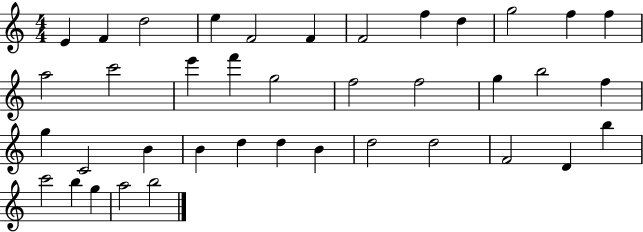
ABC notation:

X:1
T:
M:4/4
L:1/8
K:C
E2 F2 d4 | e2 F4 F2 | F4 f2 d2 | g4 f2 f2 |
a4 c'4 | e'2 f'2 g4 | f4 f4 | g2 b4 f2 |
g2 C4 B2 | B2 d2 d2 B2 | d4 d4 | F4 D2 b2 |
c'4 b2 g2 | a4 b4 |]